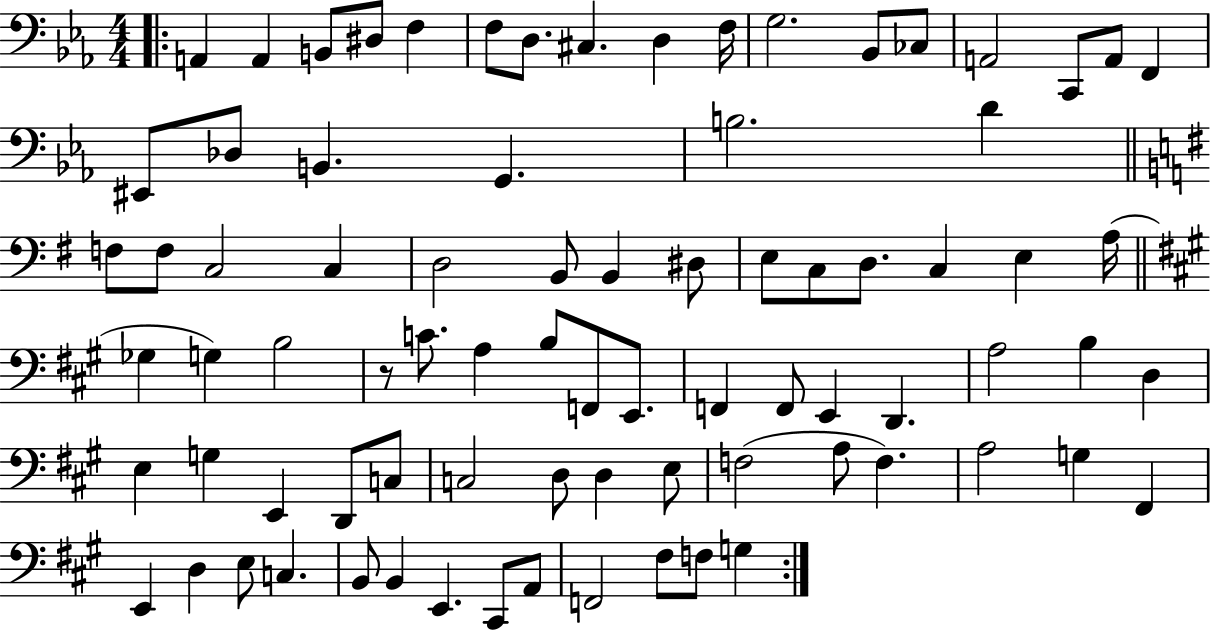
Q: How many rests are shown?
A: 1